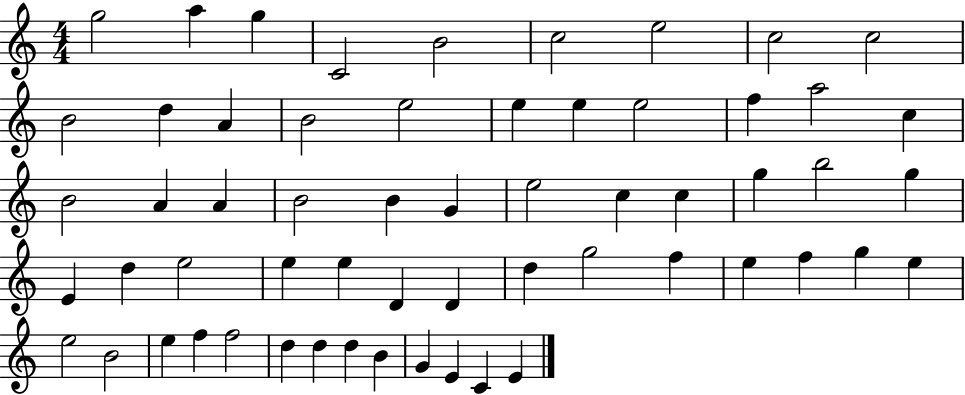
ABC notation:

X:1
T:
M:4/4
L:1/8
K:C
g4 a2 g2 | C4 B4 | c4 e4 | c4 c4 |
B4 d2 A2 | B4 e4 | e2 e2 e4 | f2 a4 c2 |
B4 A2 A2 | B4 B2 G2 | e4 c2 c2 | g2 b4 g2 |
E2 d2 e4 | e2 e2 D2 D2 | d2 g4 f2 | e2 f2 g2 e2 |
e4 B4 | e2 f2 f4 | d2 d2 d2 B2 | G2 E2 C2 E2 |]